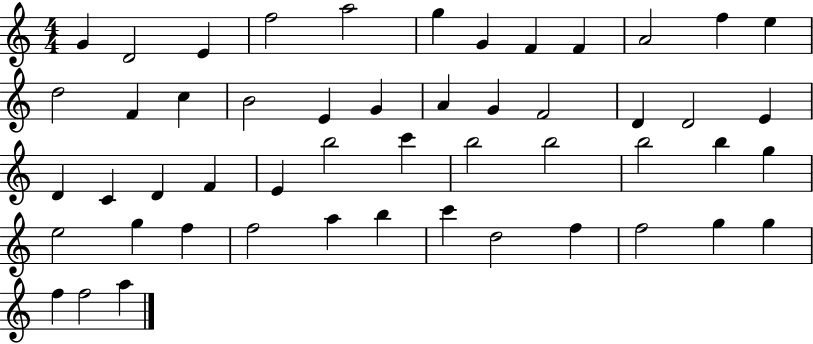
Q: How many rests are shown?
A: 0